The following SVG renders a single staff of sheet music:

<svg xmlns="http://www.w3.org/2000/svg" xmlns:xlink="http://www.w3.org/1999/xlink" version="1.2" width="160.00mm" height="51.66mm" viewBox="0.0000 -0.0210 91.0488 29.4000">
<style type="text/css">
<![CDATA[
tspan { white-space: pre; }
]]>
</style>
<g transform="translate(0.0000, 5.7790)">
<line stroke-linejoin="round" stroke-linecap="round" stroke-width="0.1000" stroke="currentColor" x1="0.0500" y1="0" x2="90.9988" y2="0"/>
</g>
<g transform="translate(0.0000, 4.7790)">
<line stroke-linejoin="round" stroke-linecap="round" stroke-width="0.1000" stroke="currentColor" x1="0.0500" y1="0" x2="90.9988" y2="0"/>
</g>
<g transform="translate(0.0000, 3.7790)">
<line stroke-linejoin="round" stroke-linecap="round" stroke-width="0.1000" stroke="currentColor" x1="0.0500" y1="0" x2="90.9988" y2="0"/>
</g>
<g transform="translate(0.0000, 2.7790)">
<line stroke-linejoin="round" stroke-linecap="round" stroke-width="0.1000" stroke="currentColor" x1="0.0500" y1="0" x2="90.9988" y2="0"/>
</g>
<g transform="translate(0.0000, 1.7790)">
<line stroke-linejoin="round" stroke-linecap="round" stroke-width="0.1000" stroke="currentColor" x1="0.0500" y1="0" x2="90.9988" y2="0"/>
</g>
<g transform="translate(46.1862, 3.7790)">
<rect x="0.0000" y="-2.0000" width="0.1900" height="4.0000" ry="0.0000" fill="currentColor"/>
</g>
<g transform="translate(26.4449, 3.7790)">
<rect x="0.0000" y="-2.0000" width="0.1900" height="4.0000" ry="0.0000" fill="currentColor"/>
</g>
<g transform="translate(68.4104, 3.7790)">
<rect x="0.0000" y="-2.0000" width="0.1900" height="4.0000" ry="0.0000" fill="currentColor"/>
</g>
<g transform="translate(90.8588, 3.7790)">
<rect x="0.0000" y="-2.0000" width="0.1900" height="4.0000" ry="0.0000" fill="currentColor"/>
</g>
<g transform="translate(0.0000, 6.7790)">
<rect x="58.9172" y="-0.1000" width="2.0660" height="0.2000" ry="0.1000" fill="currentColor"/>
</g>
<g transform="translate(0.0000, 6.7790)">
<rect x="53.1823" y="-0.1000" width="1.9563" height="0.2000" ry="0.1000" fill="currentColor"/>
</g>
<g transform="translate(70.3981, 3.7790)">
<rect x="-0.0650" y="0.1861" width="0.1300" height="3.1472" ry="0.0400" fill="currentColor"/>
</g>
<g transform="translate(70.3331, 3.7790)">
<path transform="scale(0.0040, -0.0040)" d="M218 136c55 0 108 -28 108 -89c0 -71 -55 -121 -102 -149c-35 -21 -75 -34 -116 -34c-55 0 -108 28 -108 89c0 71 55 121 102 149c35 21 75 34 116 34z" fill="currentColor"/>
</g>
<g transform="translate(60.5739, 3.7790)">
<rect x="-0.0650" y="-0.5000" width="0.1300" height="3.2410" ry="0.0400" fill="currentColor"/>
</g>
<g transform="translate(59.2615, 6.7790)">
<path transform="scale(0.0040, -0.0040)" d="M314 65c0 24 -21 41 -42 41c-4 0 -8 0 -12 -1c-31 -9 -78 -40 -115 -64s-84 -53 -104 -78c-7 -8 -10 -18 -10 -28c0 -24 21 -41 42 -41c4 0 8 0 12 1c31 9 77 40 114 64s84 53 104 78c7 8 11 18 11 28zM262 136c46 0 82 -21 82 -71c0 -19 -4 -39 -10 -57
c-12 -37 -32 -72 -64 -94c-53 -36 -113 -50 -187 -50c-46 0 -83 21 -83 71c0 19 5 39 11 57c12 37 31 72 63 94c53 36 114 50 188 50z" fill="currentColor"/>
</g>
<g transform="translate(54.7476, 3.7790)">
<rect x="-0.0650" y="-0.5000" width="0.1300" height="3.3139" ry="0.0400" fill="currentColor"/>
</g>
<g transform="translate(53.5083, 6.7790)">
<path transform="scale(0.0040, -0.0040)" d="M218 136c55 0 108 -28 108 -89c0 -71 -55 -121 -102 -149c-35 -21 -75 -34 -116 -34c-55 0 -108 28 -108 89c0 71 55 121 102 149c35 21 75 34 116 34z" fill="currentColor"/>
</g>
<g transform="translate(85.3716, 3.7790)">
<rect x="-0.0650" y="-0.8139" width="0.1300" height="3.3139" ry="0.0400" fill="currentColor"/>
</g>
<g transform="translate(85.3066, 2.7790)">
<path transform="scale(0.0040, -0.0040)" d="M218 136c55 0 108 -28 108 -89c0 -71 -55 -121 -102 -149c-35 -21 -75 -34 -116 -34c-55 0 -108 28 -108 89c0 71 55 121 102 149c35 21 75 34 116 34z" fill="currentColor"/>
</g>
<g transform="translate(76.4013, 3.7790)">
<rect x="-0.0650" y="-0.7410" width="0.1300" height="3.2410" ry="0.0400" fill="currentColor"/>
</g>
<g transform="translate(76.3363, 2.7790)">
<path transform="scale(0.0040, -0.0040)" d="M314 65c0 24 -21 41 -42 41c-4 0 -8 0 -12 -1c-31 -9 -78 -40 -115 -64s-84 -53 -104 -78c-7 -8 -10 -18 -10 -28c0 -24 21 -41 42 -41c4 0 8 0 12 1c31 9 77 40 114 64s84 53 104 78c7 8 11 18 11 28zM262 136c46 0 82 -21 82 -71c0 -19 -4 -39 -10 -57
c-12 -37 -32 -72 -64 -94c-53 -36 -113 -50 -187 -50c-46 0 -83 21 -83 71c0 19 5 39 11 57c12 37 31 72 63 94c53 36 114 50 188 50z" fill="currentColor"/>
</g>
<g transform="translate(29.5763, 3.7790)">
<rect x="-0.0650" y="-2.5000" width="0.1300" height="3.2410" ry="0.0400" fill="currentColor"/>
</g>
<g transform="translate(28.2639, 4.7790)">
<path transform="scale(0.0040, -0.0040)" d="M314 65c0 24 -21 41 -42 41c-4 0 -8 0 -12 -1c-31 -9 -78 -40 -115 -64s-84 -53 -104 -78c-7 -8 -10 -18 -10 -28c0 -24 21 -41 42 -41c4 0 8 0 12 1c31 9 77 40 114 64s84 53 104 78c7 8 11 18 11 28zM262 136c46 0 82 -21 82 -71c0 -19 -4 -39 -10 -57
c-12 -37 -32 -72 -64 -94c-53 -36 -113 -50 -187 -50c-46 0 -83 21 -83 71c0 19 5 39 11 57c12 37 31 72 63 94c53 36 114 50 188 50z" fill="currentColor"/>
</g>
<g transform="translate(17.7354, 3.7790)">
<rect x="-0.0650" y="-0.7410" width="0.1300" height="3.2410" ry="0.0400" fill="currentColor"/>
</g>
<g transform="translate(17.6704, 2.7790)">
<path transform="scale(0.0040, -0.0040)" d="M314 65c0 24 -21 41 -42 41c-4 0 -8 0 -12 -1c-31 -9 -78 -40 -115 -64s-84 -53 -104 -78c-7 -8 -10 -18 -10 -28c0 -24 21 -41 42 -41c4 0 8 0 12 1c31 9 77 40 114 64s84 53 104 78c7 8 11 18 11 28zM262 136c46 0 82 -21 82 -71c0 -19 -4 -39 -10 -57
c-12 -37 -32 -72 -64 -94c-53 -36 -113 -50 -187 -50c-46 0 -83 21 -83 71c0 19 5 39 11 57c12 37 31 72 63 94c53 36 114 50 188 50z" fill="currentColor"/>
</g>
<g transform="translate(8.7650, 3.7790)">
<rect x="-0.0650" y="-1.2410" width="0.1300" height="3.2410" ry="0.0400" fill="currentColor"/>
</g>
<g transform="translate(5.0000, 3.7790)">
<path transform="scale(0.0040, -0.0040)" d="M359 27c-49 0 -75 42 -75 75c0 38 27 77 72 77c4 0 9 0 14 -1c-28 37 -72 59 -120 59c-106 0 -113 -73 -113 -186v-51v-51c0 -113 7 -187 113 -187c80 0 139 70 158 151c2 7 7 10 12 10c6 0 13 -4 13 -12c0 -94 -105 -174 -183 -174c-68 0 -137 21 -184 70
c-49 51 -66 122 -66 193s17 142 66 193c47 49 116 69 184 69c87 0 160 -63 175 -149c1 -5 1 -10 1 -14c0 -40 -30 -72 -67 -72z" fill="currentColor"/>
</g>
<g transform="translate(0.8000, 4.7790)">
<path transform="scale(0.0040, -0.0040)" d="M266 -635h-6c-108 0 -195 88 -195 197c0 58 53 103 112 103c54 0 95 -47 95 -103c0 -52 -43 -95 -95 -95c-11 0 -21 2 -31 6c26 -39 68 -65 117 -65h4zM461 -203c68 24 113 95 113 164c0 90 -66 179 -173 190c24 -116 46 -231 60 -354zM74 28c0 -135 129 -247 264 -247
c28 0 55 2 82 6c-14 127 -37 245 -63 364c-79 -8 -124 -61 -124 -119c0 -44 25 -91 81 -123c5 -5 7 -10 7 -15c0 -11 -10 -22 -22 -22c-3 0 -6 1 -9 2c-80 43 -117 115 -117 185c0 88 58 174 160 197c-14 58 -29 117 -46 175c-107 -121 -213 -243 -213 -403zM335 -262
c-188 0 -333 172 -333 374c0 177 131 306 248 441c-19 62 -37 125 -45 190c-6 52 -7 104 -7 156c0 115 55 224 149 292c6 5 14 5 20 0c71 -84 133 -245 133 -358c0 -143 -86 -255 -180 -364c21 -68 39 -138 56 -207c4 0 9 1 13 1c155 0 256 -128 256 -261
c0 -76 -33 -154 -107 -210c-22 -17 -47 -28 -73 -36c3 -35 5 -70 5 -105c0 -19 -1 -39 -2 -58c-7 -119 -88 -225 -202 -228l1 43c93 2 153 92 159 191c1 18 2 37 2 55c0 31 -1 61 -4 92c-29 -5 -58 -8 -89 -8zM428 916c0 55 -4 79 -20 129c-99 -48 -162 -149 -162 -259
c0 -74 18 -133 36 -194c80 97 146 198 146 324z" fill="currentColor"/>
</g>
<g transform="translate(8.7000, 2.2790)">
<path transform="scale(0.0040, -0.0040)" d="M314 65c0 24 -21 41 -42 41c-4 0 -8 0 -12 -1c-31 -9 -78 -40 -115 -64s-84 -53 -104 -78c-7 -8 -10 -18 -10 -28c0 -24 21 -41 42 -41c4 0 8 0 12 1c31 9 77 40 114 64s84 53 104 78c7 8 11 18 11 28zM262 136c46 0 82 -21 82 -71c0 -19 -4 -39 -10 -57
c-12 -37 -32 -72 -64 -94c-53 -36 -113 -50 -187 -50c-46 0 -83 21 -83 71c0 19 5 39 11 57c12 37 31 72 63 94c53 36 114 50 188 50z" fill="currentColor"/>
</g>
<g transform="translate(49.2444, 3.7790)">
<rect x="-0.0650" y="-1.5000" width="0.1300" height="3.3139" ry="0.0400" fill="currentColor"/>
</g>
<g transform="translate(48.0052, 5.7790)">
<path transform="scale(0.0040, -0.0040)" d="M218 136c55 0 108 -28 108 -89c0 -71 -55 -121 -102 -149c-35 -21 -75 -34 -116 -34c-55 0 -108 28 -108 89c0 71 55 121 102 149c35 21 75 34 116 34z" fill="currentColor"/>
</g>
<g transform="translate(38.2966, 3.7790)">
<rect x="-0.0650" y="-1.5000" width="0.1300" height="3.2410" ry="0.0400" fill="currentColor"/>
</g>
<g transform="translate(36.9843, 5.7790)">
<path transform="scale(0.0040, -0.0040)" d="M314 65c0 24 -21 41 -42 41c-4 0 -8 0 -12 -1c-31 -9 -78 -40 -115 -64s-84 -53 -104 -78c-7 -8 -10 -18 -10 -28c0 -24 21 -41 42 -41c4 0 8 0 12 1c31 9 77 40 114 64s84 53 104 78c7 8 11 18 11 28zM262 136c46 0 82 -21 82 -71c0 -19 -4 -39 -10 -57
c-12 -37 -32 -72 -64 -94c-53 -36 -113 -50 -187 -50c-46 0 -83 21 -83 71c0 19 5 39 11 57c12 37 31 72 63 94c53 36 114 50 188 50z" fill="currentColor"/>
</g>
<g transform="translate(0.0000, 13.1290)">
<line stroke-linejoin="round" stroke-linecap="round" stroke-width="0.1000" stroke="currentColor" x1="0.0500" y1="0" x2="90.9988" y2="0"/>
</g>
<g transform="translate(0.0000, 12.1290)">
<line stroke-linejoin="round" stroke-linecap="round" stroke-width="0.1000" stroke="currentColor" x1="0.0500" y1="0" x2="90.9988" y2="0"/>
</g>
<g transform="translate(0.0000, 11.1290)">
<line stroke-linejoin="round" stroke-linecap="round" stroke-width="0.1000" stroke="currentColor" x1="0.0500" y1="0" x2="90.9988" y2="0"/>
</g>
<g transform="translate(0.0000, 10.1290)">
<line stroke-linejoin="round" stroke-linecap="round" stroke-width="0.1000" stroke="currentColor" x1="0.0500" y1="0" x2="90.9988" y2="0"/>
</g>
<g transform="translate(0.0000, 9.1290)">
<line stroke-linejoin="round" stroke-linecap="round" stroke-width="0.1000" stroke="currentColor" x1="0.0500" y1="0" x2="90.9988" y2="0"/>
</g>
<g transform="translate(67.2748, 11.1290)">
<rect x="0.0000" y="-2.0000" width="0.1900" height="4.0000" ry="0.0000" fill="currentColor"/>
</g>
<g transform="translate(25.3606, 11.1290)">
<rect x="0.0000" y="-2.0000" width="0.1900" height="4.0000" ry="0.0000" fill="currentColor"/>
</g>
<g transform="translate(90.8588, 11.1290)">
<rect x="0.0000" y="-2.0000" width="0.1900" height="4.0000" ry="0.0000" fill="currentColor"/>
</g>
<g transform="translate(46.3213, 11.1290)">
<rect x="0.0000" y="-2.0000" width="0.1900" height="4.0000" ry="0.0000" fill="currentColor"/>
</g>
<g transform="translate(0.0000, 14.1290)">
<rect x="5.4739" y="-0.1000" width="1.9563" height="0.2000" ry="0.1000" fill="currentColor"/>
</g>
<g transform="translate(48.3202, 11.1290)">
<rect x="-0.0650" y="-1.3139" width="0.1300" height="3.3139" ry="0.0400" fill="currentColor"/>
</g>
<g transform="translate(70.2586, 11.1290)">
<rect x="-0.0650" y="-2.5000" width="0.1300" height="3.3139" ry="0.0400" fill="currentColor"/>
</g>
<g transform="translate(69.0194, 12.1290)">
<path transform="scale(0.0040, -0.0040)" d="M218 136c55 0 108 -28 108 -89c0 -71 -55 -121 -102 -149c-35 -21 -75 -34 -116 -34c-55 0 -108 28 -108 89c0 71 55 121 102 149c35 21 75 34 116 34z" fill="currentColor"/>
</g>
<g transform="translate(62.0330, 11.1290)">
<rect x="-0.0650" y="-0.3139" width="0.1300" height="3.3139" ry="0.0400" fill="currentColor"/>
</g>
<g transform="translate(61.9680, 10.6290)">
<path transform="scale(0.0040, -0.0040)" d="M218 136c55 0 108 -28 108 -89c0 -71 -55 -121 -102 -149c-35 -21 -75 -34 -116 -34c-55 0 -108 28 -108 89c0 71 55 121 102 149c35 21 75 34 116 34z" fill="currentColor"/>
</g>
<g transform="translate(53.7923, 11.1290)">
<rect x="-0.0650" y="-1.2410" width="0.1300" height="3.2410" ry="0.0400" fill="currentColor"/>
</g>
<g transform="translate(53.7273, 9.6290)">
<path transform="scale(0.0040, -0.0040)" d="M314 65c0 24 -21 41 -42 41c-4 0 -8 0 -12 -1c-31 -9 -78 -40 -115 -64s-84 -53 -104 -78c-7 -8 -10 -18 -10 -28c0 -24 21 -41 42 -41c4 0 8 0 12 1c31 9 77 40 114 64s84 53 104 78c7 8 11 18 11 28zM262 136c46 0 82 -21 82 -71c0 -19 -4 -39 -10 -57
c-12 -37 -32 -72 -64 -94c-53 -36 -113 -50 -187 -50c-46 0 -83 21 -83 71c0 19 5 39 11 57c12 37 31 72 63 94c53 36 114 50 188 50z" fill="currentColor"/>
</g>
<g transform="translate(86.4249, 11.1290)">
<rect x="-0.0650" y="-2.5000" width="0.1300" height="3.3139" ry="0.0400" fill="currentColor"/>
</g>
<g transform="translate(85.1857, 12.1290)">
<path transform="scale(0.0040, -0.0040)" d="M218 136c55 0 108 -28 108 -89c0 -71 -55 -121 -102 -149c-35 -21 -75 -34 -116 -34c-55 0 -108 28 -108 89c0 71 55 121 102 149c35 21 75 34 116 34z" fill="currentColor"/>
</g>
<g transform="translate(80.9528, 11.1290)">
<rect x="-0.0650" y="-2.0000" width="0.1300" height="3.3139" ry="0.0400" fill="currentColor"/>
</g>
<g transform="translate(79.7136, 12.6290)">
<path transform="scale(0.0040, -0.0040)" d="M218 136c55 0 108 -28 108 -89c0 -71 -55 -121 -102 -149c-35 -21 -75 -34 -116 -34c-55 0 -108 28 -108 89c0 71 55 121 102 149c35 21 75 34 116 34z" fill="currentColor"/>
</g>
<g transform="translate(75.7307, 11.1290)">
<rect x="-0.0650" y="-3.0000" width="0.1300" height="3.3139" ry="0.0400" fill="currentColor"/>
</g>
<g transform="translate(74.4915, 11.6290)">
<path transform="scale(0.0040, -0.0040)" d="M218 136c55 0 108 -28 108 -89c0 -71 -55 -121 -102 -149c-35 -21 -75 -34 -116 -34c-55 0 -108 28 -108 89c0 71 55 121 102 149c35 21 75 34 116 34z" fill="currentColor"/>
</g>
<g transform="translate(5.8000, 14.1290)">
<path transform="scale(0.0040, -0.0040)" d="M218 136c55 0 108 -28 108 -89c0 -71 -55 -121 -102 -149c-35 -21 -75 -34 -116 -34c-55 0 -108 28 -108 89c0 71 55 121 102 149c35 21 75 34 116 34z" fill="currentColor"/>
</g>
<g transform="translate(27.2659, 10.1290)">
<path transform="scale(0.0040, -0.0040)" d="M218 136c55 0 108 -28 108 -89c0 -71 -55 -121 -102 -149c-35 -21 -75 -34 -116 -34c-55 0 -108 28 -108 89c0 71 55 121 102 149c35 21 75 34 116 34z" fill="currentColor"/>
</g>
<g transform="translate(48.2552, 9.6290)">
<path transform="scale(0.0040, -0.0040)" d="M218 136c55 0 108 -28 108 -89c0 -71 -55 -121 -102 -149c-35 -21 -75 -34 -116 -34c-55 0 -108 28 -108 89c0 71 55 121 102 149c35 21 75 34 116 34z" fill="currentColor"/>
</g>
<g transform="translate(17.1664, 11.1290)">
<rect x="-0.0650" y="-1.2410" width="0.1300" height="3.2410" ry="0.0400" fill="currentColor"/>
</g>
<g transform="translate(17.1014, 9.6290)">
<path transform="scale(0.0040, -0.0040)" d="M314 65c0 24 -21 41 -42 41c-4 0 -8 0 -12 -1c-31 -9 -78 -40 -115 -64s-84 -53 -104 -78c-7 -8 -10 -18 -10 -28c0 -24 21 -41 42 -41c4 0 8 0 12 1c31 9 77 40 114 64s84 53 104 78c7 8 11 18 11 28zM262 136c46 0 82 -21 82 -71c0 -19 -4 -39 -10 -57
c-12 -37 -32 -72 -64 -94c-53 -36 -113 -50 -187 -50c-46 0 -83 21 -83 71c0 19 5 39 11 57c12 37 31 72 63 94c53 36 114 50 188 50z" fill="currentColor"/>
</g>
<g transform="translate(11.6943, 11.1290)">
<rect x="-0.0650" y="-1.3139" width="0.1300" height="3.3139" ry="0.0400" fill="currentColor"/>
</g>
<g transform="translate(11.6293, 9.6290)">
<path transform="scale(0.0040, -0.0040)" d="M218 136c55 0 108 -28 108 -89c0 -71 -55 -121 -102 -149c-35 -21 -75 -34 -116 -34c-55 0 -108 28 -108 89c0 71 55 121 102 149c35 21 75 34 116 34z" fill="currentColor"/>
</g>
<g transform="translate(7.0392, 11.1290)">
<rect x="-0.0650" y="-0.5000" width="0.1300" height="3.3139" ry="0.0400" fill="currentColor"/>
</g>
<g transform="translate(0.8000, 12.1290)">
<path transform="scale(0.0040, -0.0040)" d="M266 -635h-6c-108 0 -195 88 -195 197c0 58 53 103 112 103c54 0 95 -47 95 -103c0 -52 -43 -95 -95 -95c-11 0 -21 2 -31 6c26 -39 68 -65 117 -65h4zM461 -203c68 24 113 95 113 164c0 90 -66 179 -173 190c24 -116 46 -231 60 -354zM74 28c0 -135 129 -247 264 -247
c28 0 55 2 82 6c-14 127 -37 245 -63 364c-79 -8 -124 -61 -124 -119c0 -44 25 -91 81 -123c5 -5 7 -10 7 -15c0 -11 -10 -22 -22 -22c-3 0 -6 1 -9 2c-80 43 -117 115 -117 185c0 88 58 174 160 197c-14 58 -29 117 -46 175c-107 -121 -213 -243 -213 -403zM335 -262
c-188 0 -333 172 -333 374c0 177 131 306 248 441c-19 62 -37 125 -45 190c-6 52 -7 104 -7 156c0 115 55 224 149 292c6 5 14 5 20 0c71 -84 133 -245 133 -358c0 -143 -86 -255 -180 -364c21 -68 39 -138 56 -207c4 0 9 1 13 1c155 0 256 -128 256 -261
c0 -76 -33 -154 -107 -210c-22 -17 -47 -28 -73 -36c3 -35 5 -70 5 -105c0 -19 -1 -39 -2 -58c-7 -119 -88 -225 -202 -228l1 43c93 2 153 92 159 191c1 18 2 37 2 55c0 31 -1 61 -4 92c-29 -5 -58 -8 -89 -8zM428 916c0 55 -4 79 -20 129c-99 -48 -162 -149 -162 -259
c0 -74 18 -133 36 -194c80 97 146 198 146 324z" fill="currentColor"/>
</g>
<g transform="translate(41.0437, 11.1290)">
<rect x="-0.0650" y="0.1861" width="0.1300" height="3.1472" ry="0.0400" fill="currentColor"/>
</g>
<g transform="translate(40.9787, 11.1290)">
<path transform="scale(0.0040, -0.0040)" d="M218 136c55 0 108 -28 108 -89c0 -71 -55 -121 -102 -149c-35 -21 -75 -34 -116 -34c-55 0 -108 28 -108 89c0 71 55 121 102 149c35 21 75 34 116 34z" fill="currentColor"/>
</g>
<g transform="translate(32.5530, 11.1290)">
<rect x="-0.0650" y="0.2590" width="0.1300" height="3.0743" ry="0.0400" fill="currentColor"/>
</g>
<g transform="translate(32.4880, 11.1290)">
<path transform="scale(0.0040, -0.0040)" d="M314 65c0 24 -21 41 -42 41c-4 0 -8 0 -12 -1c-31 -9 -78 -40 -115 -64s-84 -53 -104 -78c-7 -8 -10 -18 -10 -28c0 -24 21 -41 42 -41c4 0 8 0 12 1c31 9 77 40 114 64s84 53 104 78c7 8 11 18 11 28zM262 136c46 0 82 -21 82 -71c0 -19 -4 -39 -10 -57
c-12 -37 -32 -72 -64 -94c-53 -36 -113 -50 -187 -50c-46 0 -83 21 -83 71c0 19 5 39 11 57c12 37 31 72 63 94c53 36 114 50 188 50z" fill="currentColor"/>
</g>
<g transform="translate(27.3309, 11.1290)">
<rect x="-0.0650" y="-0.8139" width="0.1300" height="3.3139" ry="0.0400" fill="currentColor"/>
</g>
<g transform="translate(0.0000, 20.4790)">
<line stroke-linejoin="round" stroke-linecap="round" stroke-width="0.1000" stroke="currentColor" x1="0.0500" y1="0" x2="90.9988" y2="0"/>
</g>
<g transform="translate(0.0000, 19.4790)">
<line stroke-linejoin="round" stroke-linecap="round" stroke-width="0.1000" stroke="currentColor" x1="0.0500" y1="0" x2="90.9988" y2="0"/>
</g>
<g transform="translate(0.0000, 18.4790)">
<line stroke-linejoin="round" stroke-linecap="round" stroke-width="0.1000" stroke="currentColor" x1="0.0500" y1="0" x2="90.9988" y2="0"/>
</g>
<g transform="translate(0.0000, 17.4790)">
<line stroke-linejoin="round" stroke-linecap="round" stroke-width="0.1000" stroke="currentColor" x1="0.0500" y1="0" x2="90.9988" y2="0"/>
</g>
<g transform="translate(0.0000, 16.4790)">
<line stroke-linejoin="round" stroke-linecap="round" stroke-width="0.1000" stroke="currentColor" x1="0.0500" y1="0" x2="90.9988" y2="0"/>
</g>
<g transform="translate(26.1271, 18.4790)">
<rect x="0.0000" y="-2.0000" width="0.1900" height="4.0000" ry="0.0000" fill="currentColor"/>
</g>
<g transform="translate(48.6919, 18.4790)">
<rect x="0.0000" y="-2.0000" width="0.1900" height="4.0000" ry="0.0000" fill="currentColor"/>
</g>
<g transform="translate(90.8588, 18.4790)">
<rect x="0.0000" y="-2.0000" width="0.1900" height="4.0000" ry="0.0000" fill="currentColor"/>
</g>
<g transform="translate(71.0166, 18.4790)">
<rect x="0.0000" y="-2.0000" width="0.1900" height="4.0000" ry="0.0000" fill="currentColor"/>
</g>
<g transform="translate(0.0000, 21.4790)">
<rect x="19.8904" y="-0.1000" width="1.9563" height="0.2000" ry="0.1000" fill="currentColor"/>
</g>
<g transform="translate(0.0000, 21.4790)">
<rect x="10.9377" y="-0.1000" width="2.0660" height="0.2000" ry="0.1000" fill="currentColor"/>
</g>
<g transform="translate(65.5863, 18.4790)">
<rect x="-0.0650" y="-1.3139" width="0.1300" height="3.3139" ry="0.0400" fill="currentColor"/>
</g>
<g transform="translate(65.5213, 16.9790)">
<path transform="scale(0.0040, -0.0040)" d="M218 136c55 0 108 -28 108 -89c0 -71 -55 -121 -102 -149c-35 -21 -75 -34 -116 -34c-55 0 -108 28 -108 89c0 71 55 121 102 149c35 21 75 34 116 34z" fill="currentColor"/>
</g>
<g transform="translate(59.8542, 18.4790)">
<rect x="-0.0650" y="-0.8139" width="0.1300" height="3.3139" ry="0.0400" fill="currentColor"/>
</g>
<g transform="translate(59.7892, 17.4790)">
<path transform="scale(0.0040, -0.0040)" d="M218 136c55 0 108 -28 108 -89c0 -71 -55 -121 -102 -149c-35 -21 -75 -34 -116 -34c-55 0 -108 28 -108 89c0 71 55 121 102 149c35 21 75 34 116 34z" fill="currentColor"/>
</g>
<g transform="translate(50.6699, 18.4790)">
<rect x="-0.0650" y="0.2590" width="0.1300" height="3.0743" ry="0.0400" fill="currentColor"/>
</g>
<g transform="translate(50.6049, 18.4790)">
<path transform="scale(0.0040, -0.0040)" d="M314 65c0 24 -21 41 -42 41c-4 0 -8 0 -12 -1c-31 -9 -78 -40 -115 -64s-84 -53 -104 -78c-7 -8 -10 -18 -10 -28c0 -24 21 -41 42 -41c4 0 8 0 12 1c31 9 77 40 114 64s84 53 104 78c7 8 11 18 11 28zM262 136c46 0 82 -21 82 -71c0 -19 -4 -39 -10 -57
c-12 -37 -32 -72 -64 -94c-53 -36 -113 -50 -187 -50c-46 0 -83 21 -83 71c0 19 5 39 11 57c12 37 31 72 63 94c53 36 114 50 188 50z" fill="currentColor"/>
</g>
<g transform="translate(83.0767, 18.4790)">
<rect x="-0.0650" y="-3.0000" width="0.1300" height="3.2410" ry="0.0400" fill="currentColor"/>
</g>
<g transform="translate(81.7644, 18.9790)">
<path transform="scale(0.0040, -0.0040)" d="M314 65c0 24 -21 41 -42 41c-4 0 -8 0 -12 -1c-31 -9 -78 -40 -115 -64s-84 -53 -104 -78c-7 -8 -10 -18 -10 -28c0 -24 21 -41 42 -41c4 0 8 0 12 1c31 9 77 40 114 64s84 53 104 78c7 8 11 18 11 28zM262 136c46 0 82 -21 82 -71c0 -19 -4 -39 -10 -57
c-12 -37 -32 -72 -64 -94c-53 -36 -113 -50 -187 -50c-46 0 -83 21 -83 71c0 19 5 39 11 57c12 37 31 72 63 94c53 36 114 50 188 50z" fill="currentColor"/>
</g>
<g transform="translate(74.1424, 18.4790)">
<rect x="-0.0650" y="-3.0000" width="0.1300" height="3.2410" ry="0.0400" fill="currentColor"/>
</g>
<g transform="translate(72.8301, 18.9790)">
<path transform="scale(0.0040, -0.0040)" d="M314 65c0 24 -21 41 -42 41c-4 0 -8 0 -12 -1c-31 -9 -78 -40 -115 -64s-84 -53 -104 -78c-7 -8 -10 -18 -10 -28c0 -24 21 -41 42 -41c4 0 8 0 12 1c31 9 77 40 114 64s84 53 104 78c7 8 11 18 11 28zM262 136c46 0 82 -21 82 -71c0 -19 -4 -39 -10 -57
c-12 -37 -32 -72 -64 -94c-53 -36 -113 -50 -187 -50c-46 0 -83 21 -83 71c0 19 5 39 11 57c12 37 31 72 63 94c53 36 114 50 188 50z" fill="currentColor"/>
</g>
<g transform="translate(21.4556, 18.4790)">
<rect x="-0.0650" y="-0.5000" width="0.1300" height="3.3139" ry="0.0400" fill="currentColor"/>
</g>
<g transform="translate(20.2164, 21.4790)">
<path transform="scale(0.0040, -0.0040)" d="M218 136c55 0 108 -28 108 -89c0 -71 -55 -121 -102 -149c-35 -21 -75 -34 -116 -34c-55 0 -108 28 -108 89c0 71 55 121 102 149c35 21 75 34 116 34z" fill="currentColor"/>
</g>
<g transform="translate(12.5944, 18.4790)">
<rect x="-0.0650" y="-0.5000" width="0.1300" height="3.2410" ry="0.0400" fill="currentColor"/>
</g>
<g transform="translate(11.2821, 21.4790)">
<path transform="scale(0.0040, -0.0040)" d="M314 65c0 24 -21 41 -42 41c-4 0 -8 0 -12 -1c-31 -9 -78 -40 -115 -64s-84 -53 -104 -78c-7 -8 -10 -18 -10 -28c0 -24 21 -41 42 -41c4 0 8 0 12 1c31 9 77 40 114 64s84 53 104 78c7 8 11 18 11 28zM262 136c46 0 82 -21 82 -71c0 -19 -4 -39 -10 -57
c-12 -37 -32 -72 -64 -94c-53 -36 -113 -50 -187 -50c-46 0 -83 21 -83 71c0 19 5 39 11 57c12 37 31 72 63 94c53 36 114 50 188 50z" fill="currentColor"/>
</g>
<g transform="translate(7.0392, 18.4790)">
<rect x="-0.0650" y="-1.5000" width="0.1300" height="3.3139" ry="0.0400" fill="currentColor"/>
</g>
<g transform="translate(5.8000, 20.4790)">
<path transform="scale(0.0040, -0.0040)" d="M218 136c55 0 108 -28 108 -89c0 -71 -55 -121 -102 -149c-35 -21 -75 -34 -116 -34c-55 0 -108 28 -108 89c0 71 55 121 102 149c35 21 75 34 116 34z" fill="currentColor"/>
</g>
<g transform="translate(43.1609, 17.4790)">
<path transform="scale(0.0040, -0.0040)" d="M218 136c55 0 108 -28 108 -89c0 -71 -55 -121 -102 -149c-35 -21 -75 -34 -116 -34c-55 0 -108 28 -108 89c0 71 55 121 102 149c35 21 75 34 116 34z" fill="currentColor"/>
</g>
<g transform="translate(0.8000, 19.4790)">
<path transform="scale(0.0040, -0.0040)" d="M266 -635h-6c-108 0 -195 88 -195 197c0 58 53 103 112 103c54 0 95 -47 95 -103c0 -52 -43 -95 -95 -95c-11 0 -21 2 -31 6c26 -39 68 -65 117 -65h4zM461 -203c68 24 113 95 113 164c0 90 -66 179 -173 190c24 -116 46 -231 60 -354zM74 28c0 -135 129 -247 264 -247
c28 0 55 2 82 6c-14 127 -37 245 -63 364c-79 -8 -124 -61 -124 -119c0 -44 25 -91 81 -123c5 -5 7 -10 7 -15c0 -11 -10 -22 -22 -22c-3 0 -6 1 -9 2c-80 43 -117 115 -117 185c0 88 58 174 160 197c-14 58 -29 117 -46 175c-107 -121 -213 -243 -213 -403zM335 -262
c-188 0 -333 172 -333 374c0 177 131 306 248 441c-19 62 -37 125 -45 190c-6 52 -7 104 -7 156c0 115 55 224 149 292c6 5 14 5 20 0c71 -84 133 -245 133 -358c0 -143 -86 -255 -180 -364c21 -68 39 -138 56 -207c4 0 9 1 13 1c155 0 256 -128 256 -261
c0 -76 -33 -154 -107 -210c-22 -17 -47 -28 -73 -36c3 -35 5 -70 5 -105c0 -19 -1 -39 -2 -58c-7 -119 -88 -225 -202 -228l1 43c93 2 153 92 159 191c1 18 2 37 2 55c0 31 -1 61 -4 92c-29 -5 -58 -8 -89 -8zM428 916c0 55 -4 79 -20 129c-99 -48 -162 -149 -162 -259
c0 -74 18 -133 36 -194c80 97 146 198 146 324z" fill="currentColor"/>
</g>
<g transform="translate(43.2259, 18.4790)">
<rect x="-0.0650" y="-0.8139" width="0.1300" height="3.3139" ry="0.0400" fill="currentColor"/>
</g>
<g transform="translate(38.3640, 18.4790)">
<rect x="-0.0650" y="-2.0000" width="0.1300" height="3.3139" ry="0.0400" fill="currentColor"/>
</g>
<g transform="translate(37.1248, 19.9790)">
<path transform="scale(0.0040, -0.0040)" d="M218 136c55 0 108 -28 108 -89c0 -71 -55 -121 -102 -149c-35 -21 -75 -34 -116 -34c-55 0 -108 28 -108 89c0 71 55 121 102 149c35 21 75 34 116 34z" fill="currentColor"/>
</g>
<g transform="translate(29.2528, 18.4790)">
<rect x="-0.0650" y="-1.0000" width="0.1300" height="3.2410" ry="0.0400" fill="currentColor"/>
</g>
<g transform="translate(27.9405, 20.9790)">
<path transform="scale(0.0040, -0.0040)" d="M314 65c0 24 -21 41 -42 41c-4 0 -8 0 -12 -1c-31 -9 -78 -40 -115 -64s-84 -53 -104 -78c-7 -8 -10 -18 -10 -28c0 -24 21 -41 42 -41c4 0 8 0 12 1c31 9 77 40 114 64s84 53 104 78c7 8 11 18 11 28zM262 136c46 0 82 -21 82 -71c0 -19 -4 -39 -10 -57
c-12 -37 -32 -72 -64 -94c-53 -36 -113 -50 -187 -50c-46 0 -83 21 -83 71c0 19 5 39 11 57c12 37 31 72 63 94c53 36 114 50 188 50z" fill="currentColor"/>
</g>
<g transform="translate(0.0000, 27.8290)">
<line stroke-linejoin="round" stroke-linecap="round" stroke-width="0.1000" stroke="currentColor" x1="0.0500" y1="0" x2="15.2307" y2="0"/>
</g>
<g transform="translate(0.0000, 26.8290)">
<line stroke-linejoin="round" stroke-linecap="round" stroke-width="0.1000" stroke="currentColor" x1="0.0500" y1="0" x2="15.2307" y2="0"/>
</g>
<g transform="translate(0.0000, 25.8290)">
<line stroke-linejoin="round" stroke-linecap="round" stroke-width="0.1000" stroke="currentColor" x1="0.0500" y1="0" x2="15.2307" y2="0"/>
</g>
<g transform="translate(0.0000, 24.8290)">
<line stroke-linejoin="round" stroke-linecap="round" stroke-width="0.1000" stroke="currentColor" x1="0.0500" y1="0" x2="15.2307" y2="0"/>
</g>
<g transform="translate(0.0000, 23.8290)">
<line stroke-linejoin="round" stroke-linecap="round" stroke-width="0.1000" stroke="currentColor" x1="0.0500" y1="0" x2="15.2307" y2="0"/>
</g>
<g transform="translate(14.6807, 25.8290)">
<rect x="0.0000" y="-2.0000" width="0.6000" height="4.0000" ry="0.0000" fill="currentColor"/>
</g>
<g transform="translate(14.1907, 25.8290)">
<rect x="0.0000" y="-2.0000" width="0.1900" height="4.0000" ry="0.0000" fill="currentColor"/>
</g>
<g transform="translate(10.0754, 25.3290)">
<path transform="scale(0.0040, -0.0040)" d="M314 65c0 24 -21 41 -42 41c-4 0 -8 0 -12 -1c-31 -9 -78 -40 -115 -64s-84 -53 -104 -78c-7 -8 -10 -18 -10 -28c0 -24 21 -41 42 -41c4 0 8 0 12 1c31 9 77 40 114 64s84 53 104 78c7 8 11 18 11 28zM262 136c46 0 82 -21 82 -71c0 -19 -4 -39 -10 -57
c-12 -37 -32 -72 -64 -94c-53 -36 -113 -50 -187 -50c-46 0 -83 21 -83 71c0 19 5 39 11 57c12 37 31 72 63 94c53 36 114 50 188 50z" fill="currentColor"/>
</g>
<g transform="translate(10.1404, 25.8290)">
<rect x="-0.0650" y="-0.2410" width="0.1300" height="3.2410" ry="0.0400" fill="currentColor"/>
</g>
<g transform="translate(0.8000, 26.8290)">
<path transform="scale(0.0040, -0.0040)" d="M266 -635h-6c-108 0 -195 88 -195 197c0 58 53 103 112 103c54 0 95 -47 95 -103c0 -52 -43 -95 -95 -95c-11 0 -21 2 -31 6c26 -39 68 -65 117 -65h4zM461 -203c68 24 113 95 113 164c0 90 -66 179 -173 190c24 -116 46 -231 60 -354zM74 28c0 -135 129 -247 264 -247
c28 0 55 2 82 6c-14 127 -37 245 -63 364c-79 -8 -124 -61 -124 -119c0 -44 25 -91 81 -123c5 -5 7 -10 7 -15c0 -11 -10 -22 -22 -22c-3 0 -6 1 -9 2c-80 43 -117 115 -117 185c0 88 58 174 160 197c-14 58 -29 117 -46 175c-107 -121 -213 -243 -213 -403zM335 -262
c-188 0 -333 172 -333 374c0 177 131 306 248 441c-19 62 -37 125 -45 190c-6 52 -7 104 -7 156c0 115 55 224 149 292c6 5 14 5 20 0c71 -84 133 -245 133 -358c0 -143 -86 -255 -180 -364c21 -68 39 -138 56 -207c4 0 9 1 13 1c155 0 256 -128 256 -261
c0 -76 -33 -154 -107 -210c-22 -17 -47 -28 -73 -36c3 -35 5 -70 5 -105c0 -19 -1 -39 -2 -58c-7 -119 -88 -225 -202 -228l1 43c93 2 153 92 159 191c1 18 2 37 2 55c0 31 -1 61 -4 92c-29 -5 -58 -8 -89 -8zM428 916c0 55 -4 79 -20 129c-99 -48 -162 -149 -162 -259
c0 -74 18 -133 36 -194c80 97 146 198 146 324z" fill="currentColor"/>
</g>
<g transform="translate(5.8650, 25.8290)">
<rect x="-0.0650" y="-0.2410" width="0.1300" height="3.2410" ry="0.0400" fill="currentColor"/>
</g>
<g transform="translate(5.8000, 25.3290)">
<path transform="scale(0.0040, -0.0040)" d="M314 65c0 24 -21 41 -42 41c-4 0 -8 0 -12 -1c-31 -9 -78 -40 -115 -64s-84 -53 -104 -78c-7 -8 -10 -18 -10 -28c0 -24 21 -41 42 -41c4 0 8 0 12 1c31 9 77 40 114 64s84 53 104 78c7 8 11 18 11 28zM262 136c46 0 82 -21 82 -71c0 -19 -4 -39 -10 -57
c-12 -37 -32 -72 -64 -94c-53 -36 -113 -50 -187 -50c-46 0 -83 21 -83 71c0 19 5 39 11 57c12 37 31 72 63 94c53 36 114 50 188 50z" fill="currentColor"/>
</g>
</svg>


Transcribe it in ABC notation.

X:1
T:
M:C
L:1/8
K:C
e4 d4 | G4 E4 | E2 C2 C4 | B2 d4 d2 |
C2 e2 e4 | d2 B4 B2 | e2 e4 c2 | G2 A2 F2 G2 |
E2 C4 C2 | D4 F2 d2 | B4 d2 e2 | A4 A4 |
c4 c4 |]